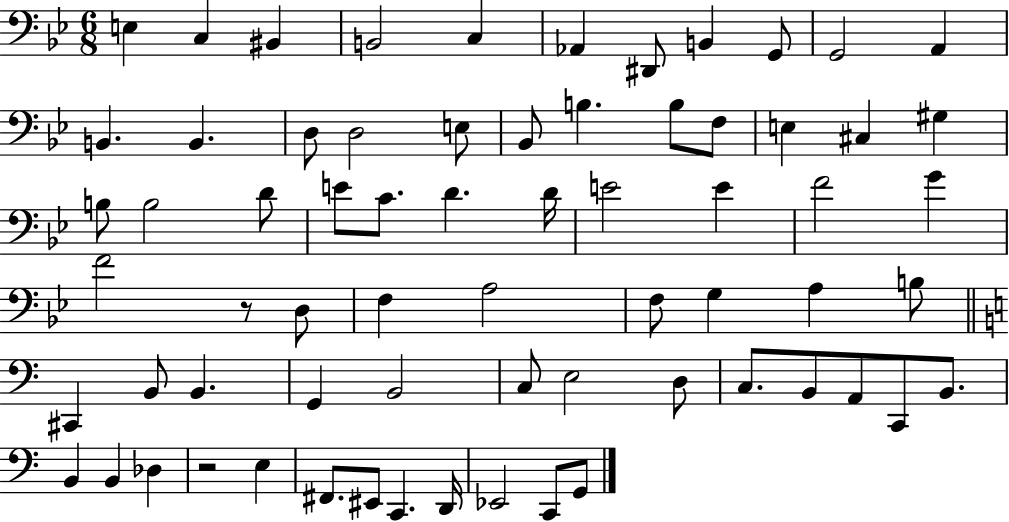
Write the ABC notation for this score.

X:1
T:
M:6/8
L:1/8
K:Bb clef=bass
=E,2 C,2 ^B,,2 | =B,,4 C,2 | _A,,2 ^D,, =B,,2 G,, | G,,4 A,,2 |
=B,,3 =B,,3 | D, D,4 =E, | B,, =B,3 =B, F, | =E,2 ^C,2 ^G,2 |
=B, =B,4 D | =E C3/2 D3 D/2 | =E4 =E2 | F4 G2 |
F4 z D, | F,2 A,4 | F, G,2 A,2 =B, ||
K:C clef=bass
^C,,2 B,, B,,3 | G,,2 B,,4 | C, E,4 D, | C,3/2 B,, A,, C,, B,,3/2 |
B,,2 B,,2 _D,2 | z4 E,2 | ^F,,3/2 ^E,, C,,3 D,,/2 | _E,,4 C,, G,, |]